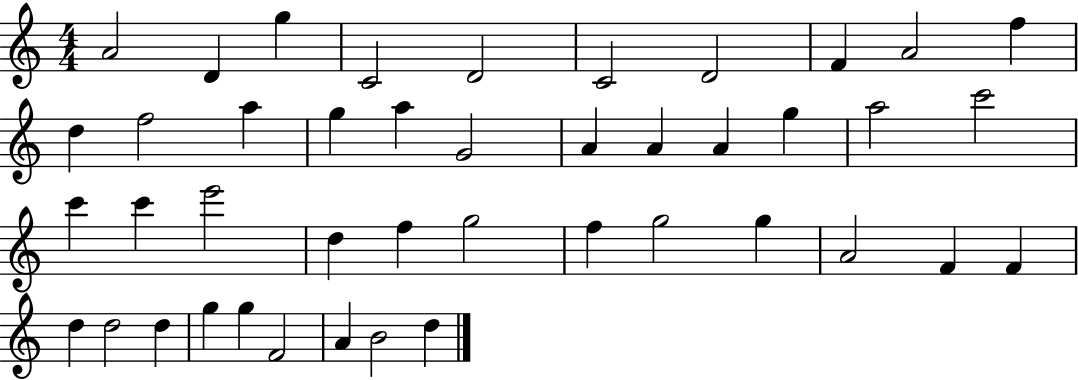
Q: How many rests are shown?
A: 0